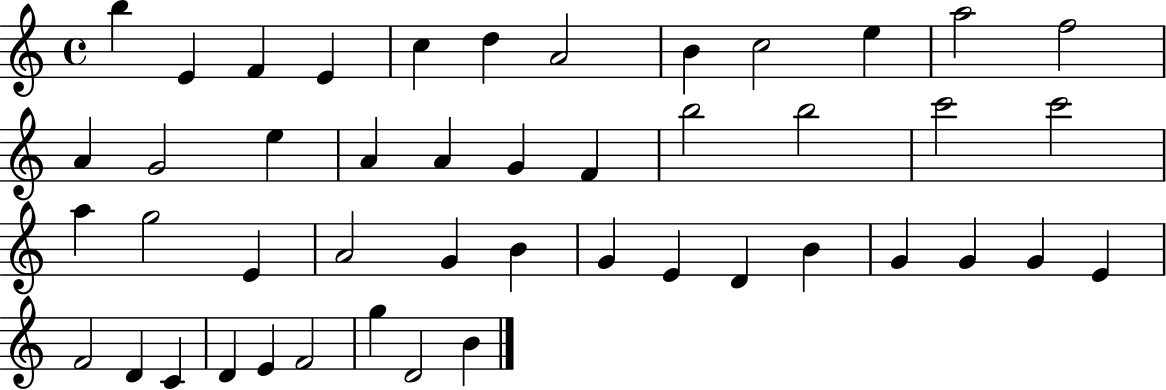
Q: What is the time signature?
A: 4/4